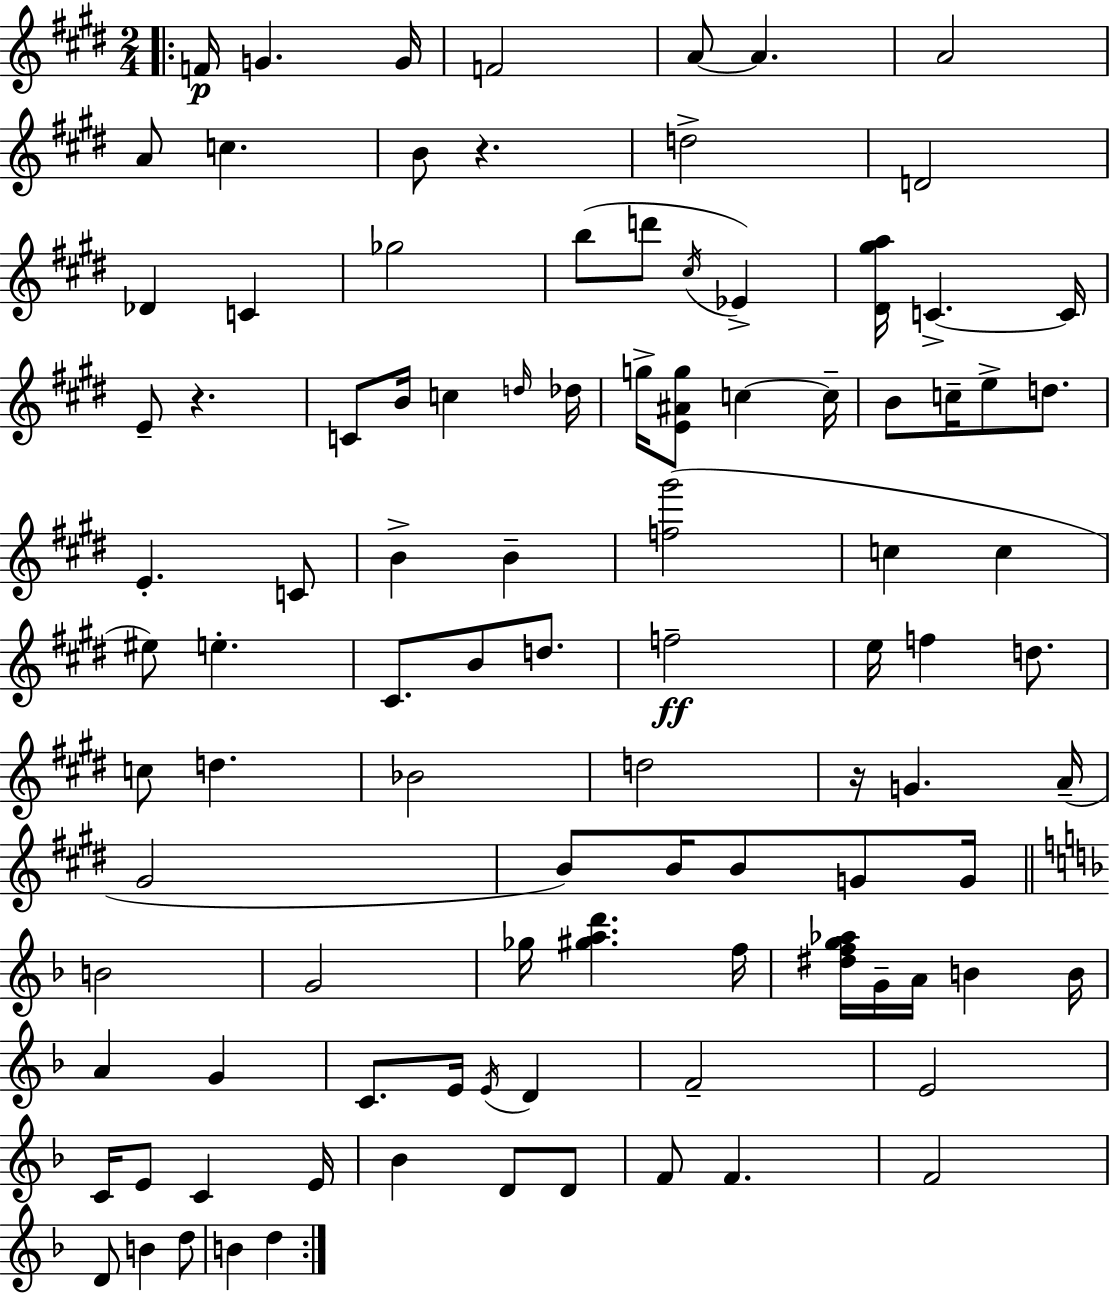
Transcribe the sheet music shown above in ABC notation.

X:1
T:
M:2/4
L:1/8
K:E
|: !p!=F/2 =G3 =G/2 | =F4 | A- A3 | A4 |
A =c3 | B z3 | !accent!=d4 | =D4 |
_D2 =C2 | _g4 | (b =d' {/c/2} !accent!_E2) | [Dga]/2 !accent!=C3- =C/2 |
!tenuto!E z3 | =C B/2 =c2 {=d/2} _d/2 | !accent!=g/2 [E^A=g] =c2- !tenuto!=c/2 | B !tenuto!=c/2 !accent!e =d3/2 |
.E3 =C | !accent!B2 !tenuto!B2 | ([=fg']4 | =c2 =c2 |
^e) .=e3 | C3/2 B =d3/2 | !ff!!tenuto!=f4 | e/2 =f2 =d3/2 |
=c =d3 | _B4 | =d4 | z/2 =G3 (!tenuto!A/2 |
G4 | B) B/2 B =G =G/2 ||
K:F
=B4 | G4 | _g/2 [^gad']3 f/2 | [^dfg_a]/2 !tenuto!G/2 =A/2 =B2 =B/2 |
A2 G2 | C3/2 E/2 {/E/2} D2 | !tenuto!F4 | E4 |
C/2 E C2 E/2 | B2 D D | F F3 | F4 |
D =B2 d | =B2 d2 :|